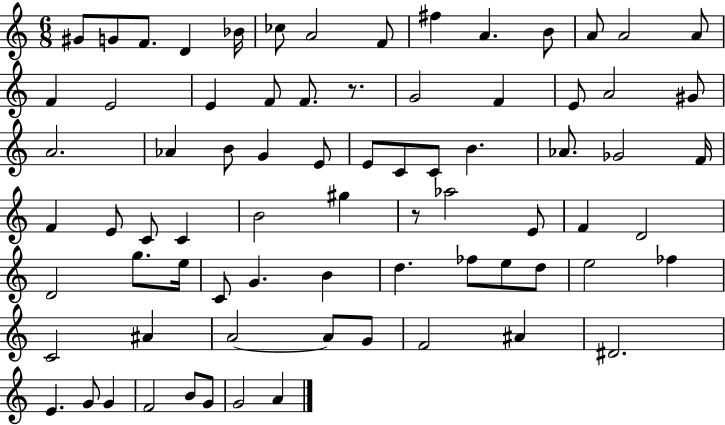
{
  \clef treble
  \numericTimeSignature
  \time 6/8
  \key c \major
  gis'8 g'8 f'8. d'4 bes'16 | ces''8 a'2 f'8 | fis''4 a'4. b'8 | a'8 a'2 a'8 | \break f'4 e'2 | e'4 f'8 f'8. r8. | g'2 f'4 | e'8 a'2 gis'8 | \break a'2. | aes'4 b'8 g'4 e'8 | e'8 c'8 c'8 b'4. | aes'8. ges'2 f'16 | \break f'4 e'8 c'8 c'4 | b'2 gis''4 | r8 aes''2 e'8 | f'4 d'2 | \break d'2 g''8. e''16 | c'8 g'4. b'4 | d''4. fes''8 e''8 d''8 | e''2 fes''4 | \break c'2 ais'4 | a'2~ a'8 g'8 | f'2 ais'4 | dis'2. | \break e'4. g'8 g'4 | f'2 b'8 g'8 | g'2 a'4 | \bar "|."
}